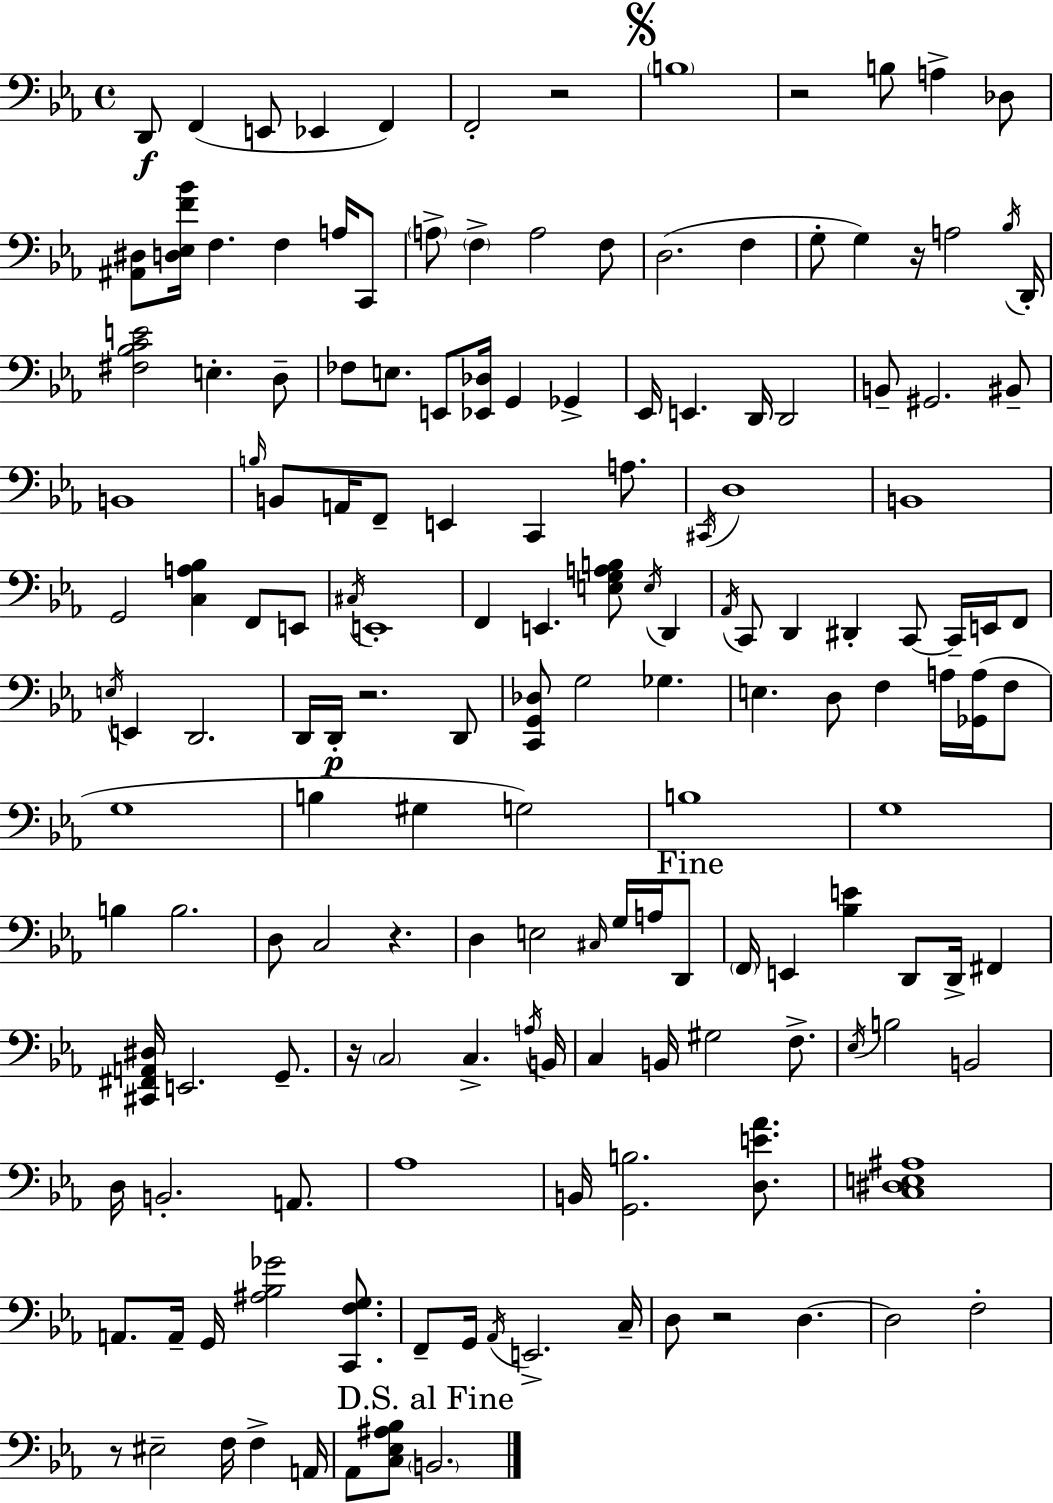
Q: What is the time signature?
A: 4/4